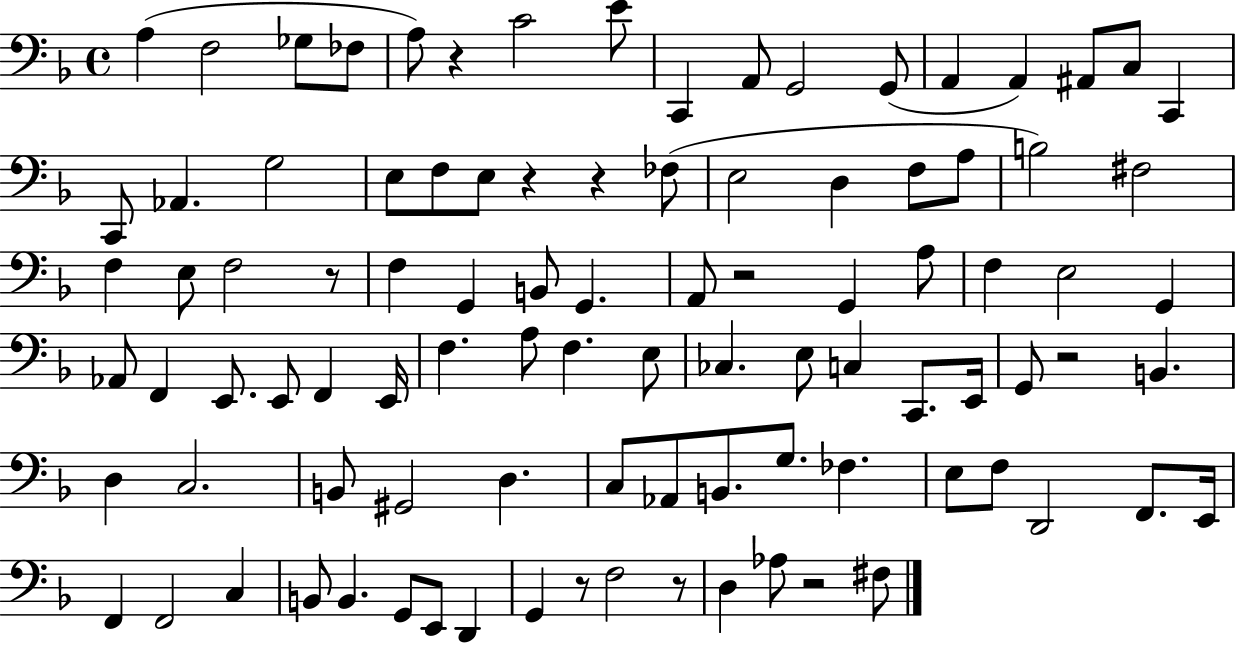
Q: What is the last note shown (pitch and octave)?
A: F#3